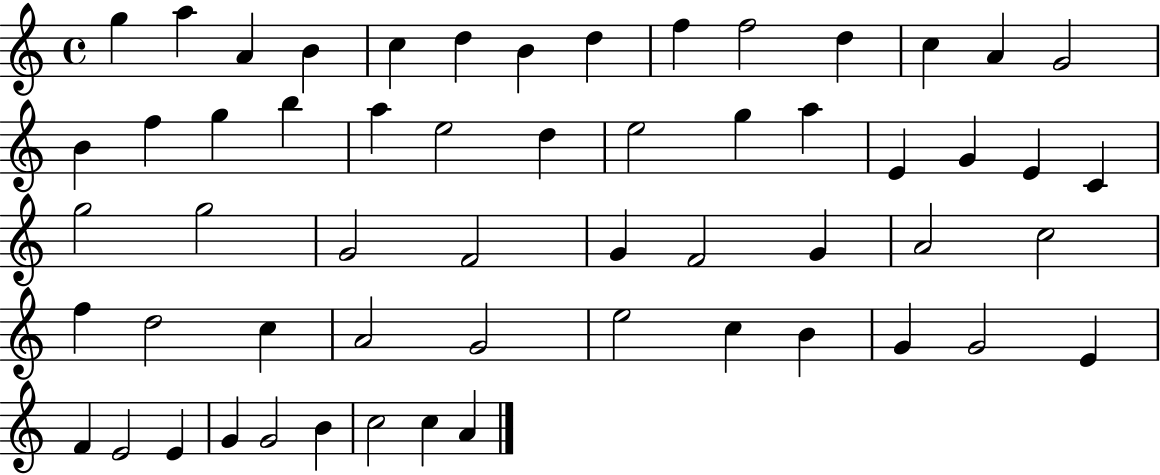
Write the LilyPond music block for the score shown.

{
  \clef treble
  \time 4/4
  \defaultTimeSignature
  \key c \major
  g''4 a''4 a'4 b'4 | c''4 d''4 b'4 d''4 | f''4 f''2 d''4 | c''4 a'4 g'2 | \break b'4 f''4 g''4 b''4 | a''4 e''2 d''4 | e''2 g''4 a''4 | e'4 g'4 e'4 c'4 | \break g''2 g''2 | g'2 f'2 | g'4 f'2 g'4 | a'2 c''2 | \break f''4 d''2 c''4 | a'2 g'2 | e''2 c''4 b'4 | g'4 g'2 e'4 | \break f'4 e'2 e'4 | g'4 g'2 b'4 | c''2 c''4 a'4 | \bar "|."
}